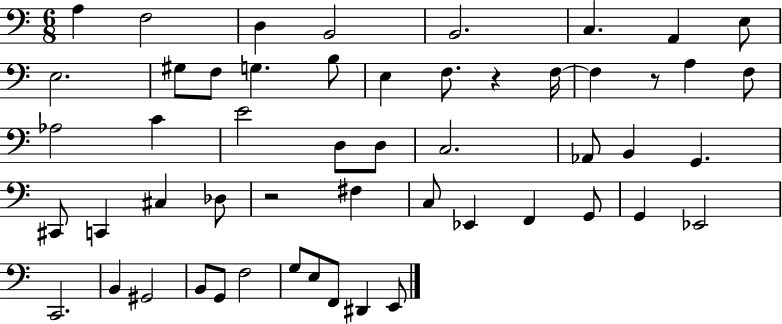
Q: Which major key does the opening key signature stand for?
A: C major